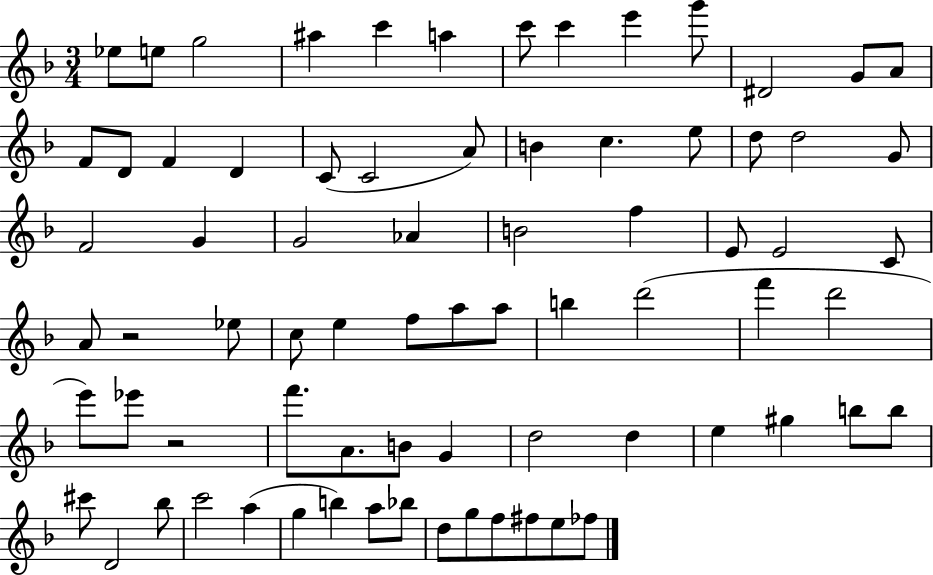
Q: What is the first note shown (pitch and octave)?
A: Eb5